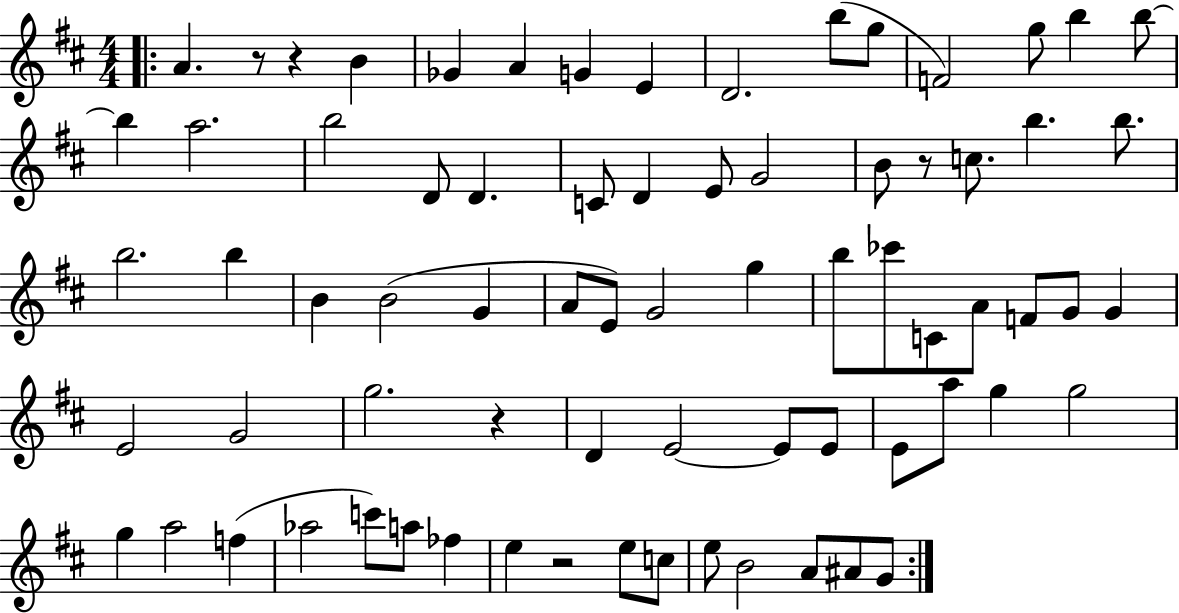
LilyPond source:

{
  \clef treble
  \numericTimeSignature
  \time 4/4
  \key d \major
  \repeat volta 2 { \bar ".|:" a'4. r8 r4 b'4 | ges'4 a'4 g'4 e'4 | d'2. b''8( g''8 | f'2) g''8 b''4 b''8~ | \break b''4 a''2. | b''2 d'8 d'4. | c'8 d'4 e'8 g'2 | b'8 r8 c''8. b''4. b''8. | \break b''2. b''4 | b'4 b'2( g'4 | a'8 e'8) g'2 g''4 | b''8 ces'''8 c'8 a'8 f'8 g'8 g'4 | \break e'2 g'2 | g''2. r4 | d'4 e'2~ e'8 e'8 | e'8 a''8 g''4 g''2 | \break g''4 a''2 f''4( | aes''2 c'''8) a''8 fes''4 | e''4 r2 e''8 c''8 | e''8 b'2 a'8 ais'8 g'8 | \break }
}